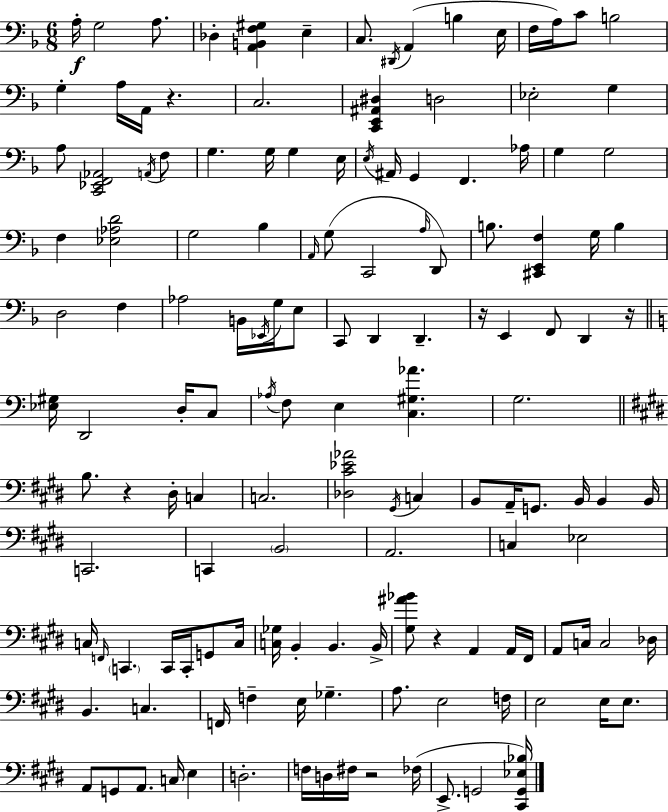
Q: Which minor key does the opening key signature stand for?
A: D minor